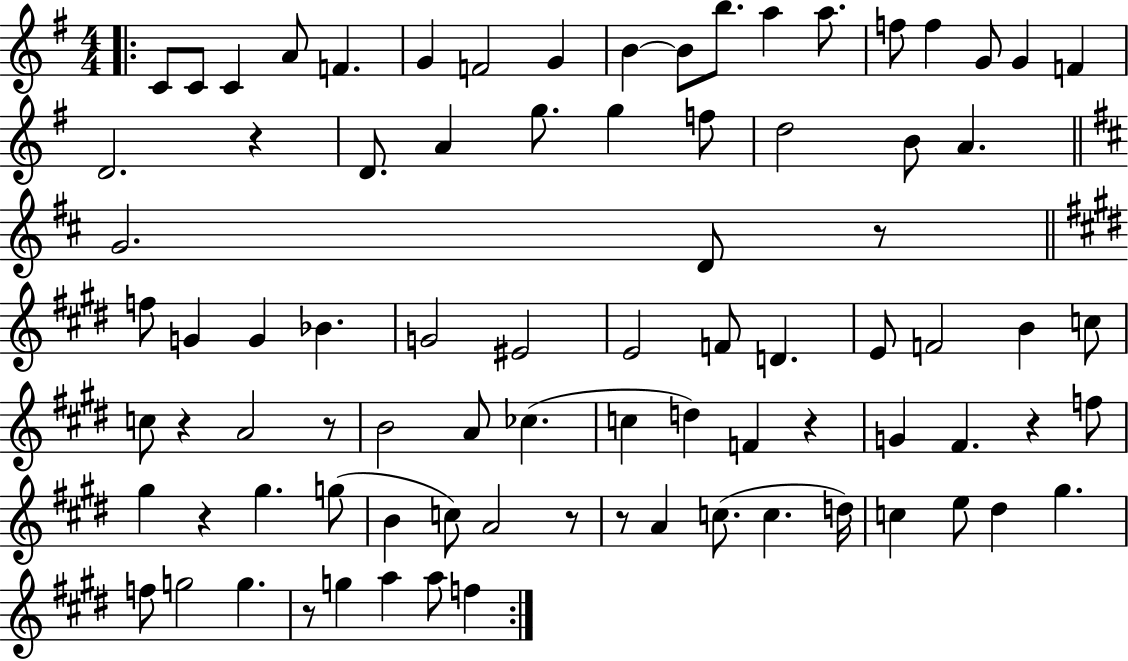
C4/e C4/e C4/q A4/e F4/q. G4/q F4/h G4/q B4/q B4/e B5/e. A5/q A5/e. F5/e F5/q G4/e G4/q F4/q D4/h. R/q D4/e. A4/q G5/e. G5/q F5/e D5/h B4/e A4/q. G4/h. D4/e R/e F5/e G4/q G4/q Bb4/q. G4/h E#4/h E4/h F4/e D4/q. E4/e F4/h B4/q C5/e C5/e R/q A4/h R/e B4/h A4/e Cb5/q. C5/q D5/q F4/q R/q G4/q F#4/q. R/q F5/e G#5/q R/q G#5/q. G5/e B4/q C5/e A4/h R/e R/e A4/q C5/e. C5/q. D5/s C5/q E5/e D#5/q G#5/q. F5/e G5/h G5/q. R/e G5/q A5/q A5/e F5/q